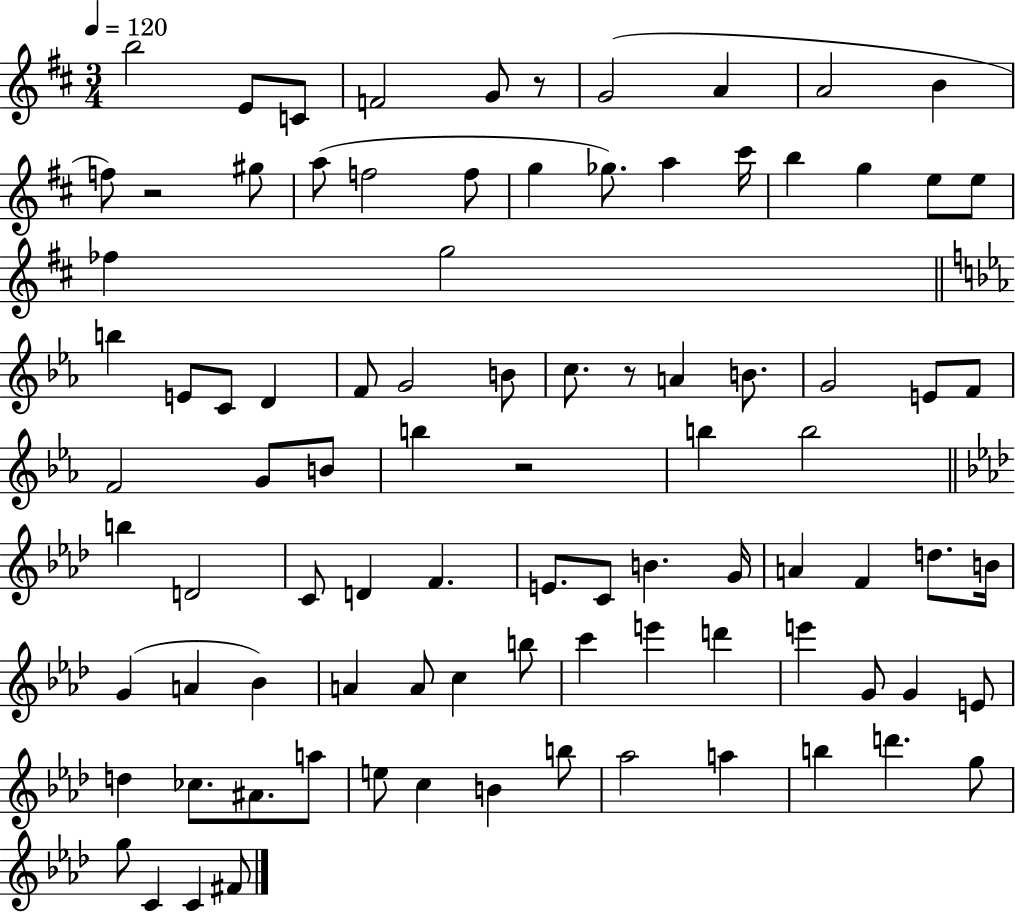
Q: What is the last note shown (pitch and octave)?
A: F#4